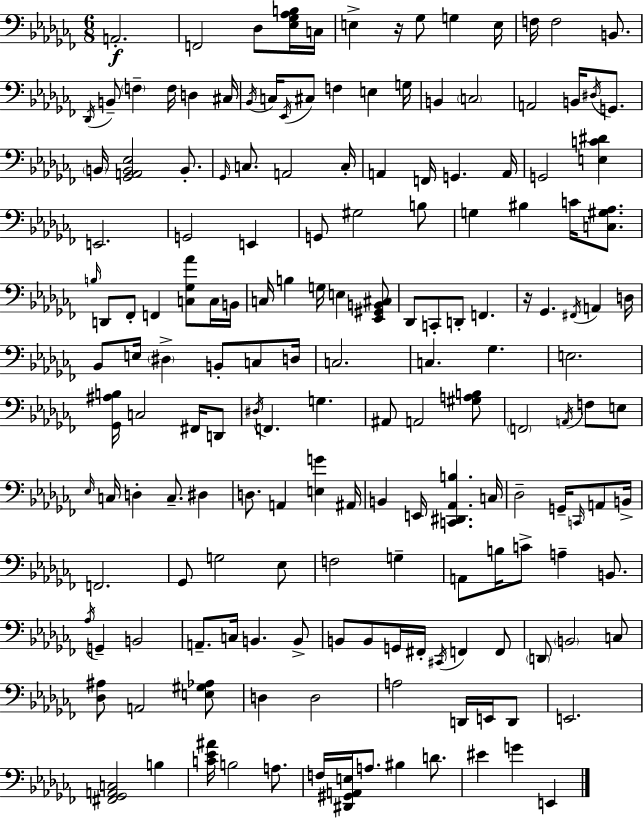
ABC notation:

X:1
T:
M:6/8
L:1/8
K:Abm clef=bass
!f!.=A,,6 | =F,,4 D, [E,G,A,=B,]/2 =C,/2 | !accent!=E,2 z/2 G, =G,2 =E,/2 | =F,/2 =F,4 =B,,3/2 |
{/D,,/2} !tenuto!=B,, !tenuto!=F,2 =F,/2 =D,2 ^C,/2 | {/B,,/2} =C,/2 {/E,,/2} ^C, =F,2 =E,2 =G,/2 | =B,,2 =C,4 | =A,,4 =B,,/2 {/^D,/2} =G,,3/2 |
=B,,/2 [G,,=A,,=B,,E,]4 .=B,,3/2 | {G,,/2} =C,3/2 =A,,4 .=C,/2 | =A,,2 =F,,/2 =G,,3 =A,,/2 | =G,,4 [=E,=C^D]2 |
=E,,6 | =G,,4 =E,,2 | =G,, ^G,4 =B, | =G,2 ^B,2 =C/2 [=C,^G,A,]3/2 |
{=B,/2} =D,, .F,, =F,,2 [=C,G,A] =C,/2 =B,,/2 | =C,/2 =B,2 =G,/2 =E,2 [_E,,^G,,=B,,^C,] | D,, .=C,, .=D,, =F,,3 | z/2 G,,3 {/^F,,/2} =A,,2 =D,/2 |
B,, =E,/2 !accent!^D,2 .=B,, =C, =D,/2 | =C,6 | =C,3 G,3 | =E,6 |
[G,,^A,=B,]/2 =C,4 ^F,,/2 =D,, | {/^D,/2} =F,,3 =G,3 | ^A,, =A,,4 [^G,=A,=B,] | =F,,4 {/=A,,/2} =F, =E, |
{E,/2} =C,/2 .=D,2 !tenuto!=C,3/2 ^D,2 | =D,3/2 =A,,2 [=E,=G]2 ^A,,/2 | =B,,2 =E,,/2 [=C,,^D,,A,,=B,]3 =C,/2 | !tenuto!D,4 !tenuto!=G,,/2 {=C,,/2} =A,, !accent!=B,,/2 |
=F,,6 | G,, =G,4 E, | =F,4 !tenuto!=G,2 | =A,, =B,/2 !accent!=C !tenuto!=A,2 =B,,3/2 |
{/A,/2} !tenuto!=G,,2 =B,,4 | !tenuto!=A,,3/2 =C,/2 =B,,3 !accent!=B,, | =B,, =B,, =G,,/2 .^F,,/2 {/^C,,/2} =F,,2 =F,, | =D,, =B,,4 =C, |
[D,^A,] =A,,4 [=E,^G,_A,] | =D,2 =D,4 | =A,4 =D,,/2 =E,,/2 =D,, | =E,,6 |
[^F,,G,,=A,,=C,]4 =B,2 | [=CE^A]/2 =B,4 =A,3/2 | =F,/2 [^D,,^G,,=A,,=E,]/2 =A,3/2 ^B,2 =D3/2 | ^E2 =G2 =E,,2 |]